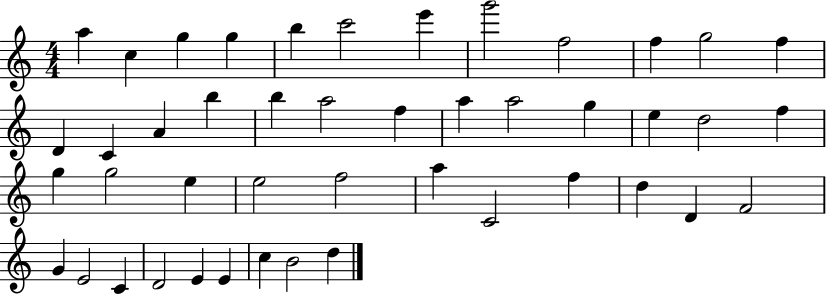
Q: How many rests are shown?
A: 0